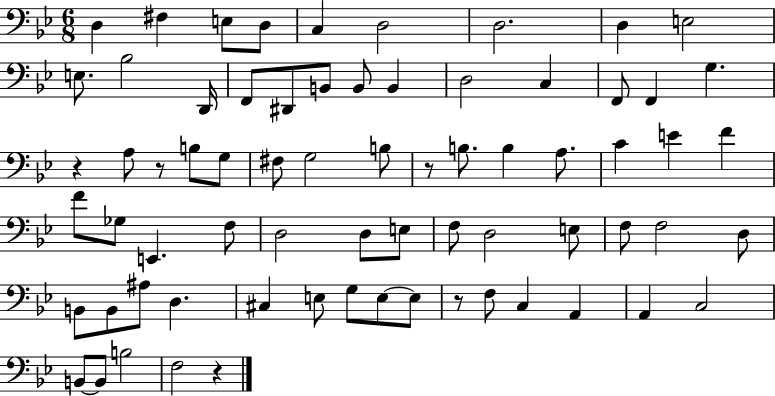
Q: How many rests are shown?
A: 5